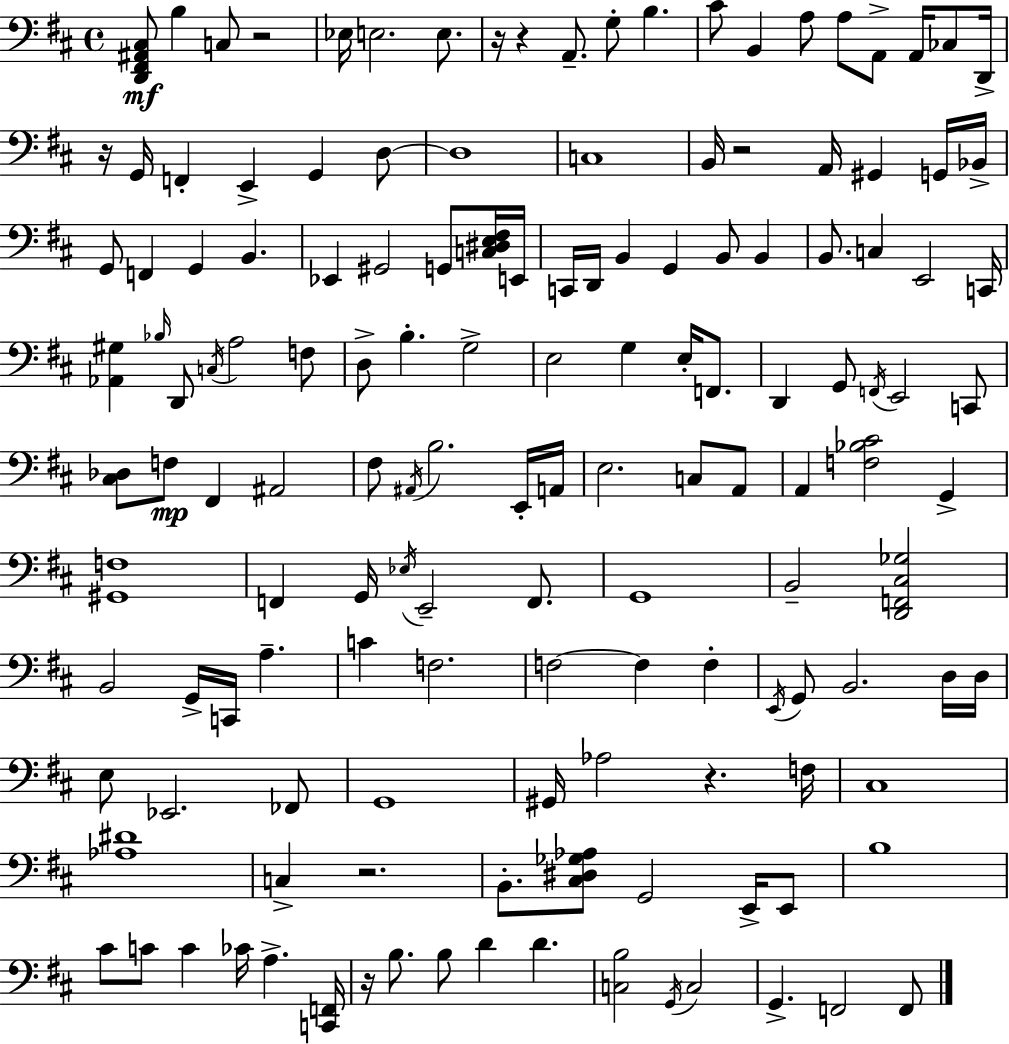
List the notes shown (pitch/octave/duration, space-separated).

[D2,F#2,A#2,C#3]/e B3/q C3/e R/h Eb3/s E3/h. E3/e. R/s R/q A2/e. G3/e B3/q. C#4/e B2/q A3/e A3/e A2/e A2/s Cb3/e D2/s R/s G2/s F2/q E2/q G2/q D3/e D3/w C3/w B2/s R/h A2/s G#2/q G2/s Bb2/s G2/e F2/q G2/q B2/q. Eb2/q G#2/h G2/e [C3,D#3,E3,F#3]/s E2/s C2/s D2/s B2/q G2/q B2/e B2/q B2/e. C3/q E2/h C2/s [Ab2,G#3]/q {Bb3/s} D2/e {C3/s} A3/h F3/e D3/e B3/q. G3/h E3/h G3/q E3/s F2/e. D2/q G2/e {F2/s} E2/h C2/e [C#3,Db3]/e F3/e F#2/q A#2/h F#3/e {A#2/s} B3/h. E2/s A2/s E3/h. C3/e A2/e A2/q [F3,Bb3,C#4]/h G2/q [G#2,F3]/w F2/q G2/s {Eb3/s} E2/h F2/e. G2/w B2/h [D2,F2,C#3,Gb3]/h B2/h G2/s C2/s A3/q. C4/q F3/h. F3/h F3/q F3/q {E2/s} G2/e B2/h. D3/s D3/s E3/e Eb2/h. Fb2/e G2/w G#2/s Ab3/h R/q. F3/s C#3/w [Ab3,D#4]/w C3/q R/h. B2/e. [C#3,D#3,Gb3,Ab3]/e G2/h E2/s E2/e B3/w C#4/e C4/e C4/q Cb4/s A3/q. [C2,F2]/s R/s B3/e. B3/e D4/q D4/q. [C3,B3]/h {G2/s} C3/h G2/q. F2/h F2/e